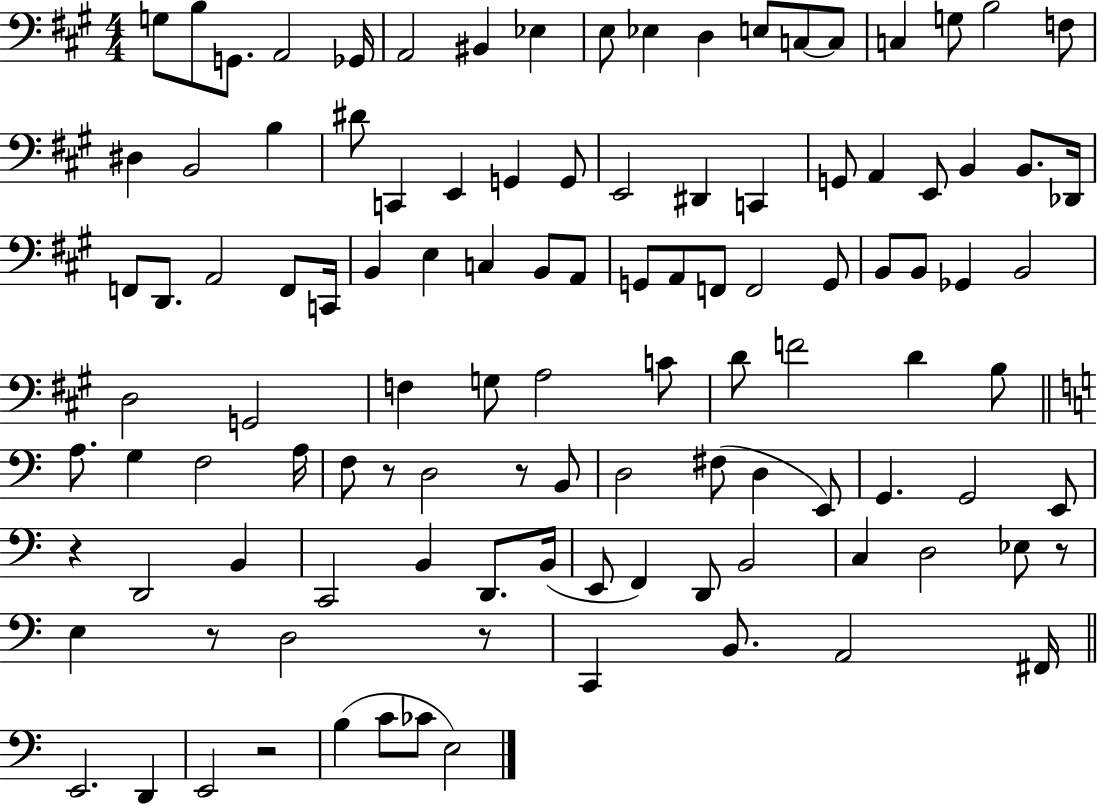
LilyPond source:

{
  \clef bass
  \numericTimeSignature
  \time 4/4
  \key a \major
  g8 b8 g,8. a,2 ges,16 | a,2 bis,4 ees4 | e8 ees4 d4 e8 c8~ c8 | c4 g8 b2 f8 | \break dis4 b,2 b4 | dis'8 c,4 e,4 g,4 g,8 | e,2 dis,4 c,4 | g,8 a,4 e,8 b,4 b,8. des,16 | \break f,8 d,8. a,2 f,8 c,16 | b,4 e4 c4 b,8 a,8 | g,8 a,8 f,8 f,2 g,8 | b,8 b,8 ges,4 b,2 | \break d2 g,2 | f4 g8 a2 c'8 | d'8 f'2 d'4 b8 | \bar "||" \break \key c \major a8. g4 f2 a16 | f8 r8 d2 r8 b,8 | d2 fis8( d4 e,8) | g,4. g,2 e,8 | \break r4 d,2 b,4 | c,2 b,4 d,8. b,16( | e,8 f,4) d,8 b,2 | c4 d2 ees8 r8 | \break e4 r8 d2 r8 | c,4 b,8. a,2 fis,16 | \bar "||" \break \key a \minor e,2. d,4 | e,2 r2 | b4( c'8 ces'8 e2) | \bar "|."
}